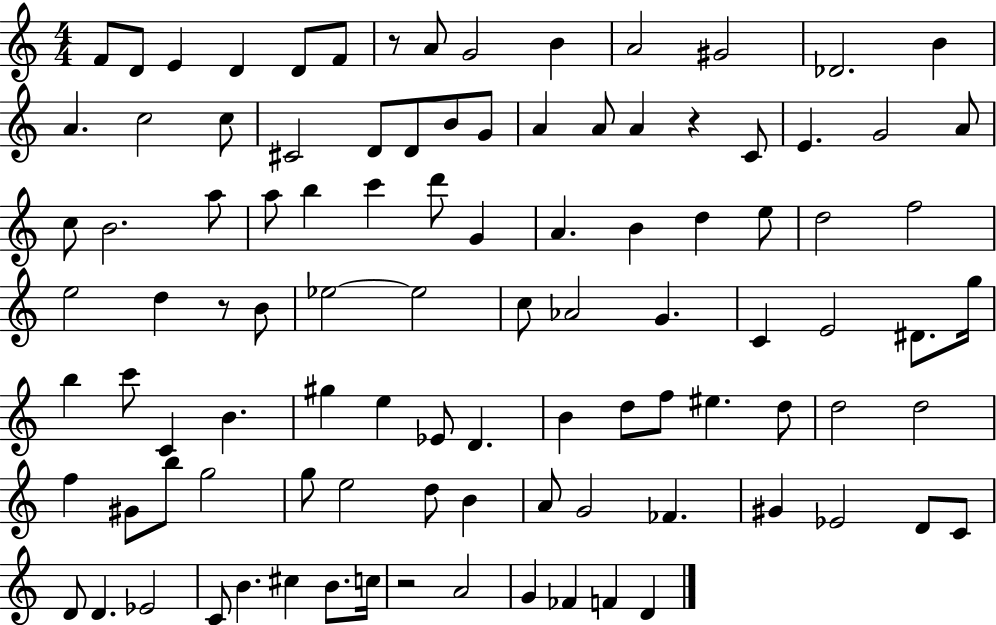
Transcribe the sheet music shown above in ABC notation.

X:1
T:
M:4/4
L:1/8
K:C
F D E2 D2 D F | z A G4 B2 | A4 ^G4 | _D6 B2 |
A3 c4 c | ^C4 D D B G | A2 A A2 z2 C | E3 G4 A |
c B6 a | a b2 c'2 d' G2 | A3 B2 d2 e | d4 f4 |
e4 d2 z B | _e4- _e4 | c _A4 G3 | C2 E4 ^D3/2 g/2 |
b2 c' C2 B3 | ^g2 e2 _E D3 | B2 d f ^e3 d | d4 d4 |
f2 ^G b =g4 | g e4 d B2 | A G4 _F3 | ^G2 _E4 D C |
D D3 _E4 | C B3 ^c2 B3/2 =c/2 | z4 A4 | G2 _F2 =F2 D2 |]